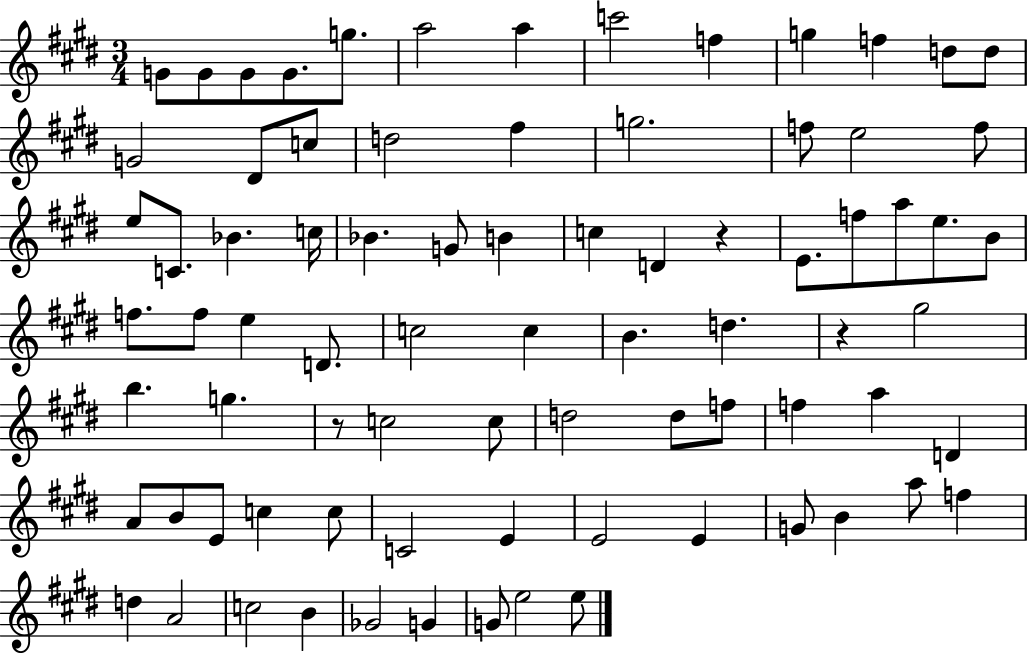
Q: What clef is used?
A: treble